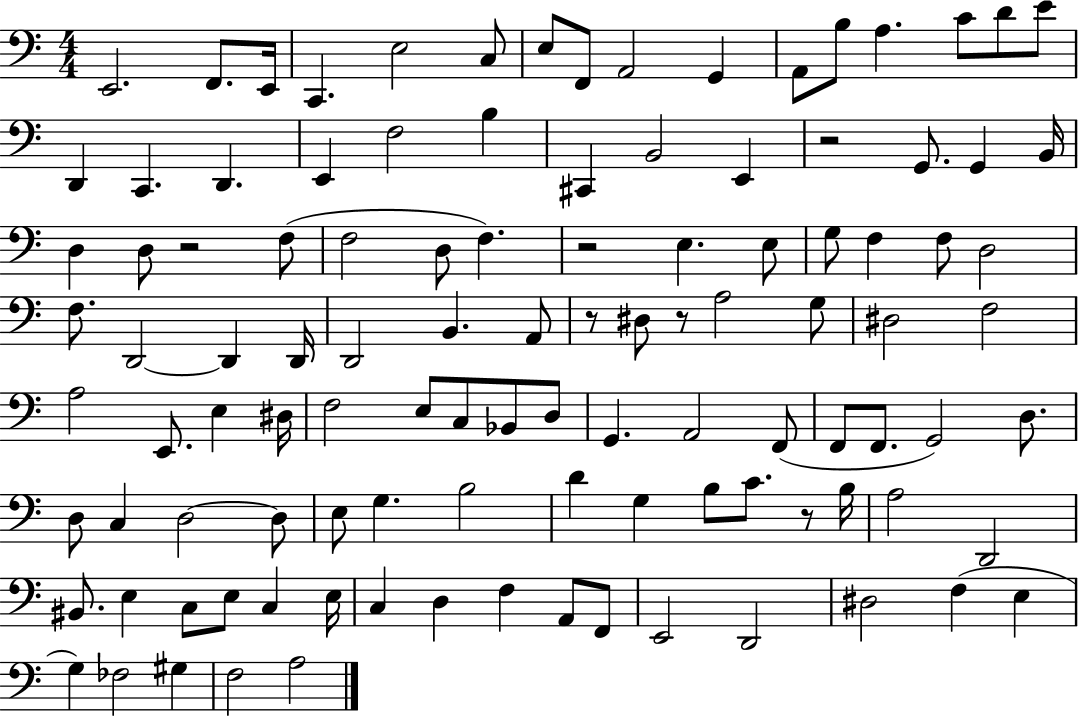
X:1
T:
M:4/4
L:1/8
K:C clef=bass
E,,6 F,,3/2 E,,/2 | C,,3 E,4 C, | E, F,, A,,4 G,,2 | A,, B, A,3 C D E |
D,,2 C,,3 D,,3 | E,,2 F,4 B,2 | ^C,,2 B,,4 E,,2 | z4 G,,3/2 G,,2 B,,/2 |
D,2 D, z4 (F, | F,4 D, F,3) | z4 E,3 E, | G, F,2 F, D,4 |
F,3/2 D,,4- D,,2 D,,/2 | D,,4 B,,3 A,, | z ^D, z A,4 G, | ^D,4 F,4 |
A,4 E,,3/2 E,2 ^D,/2 | F,4 E, C, _B,, D, | G,,3 A,,4 (F,, | F,, F,,3/2 G,,4) D,3/2 |
D, C,2 D,4- D, | E, G,3 B,4 | D2 G,2 B, C3/2 z B,/2 | A,4 D,,4 |
^B,,3/2 E,2 C, E, C,2 E,/2 | C,2 D,2 F,2 A,, F,, | E,,4 D,,4 | ^D,4 (F,2 E,2 |
G,2) _F,4 ^G,2 | F,4 A,4 |]